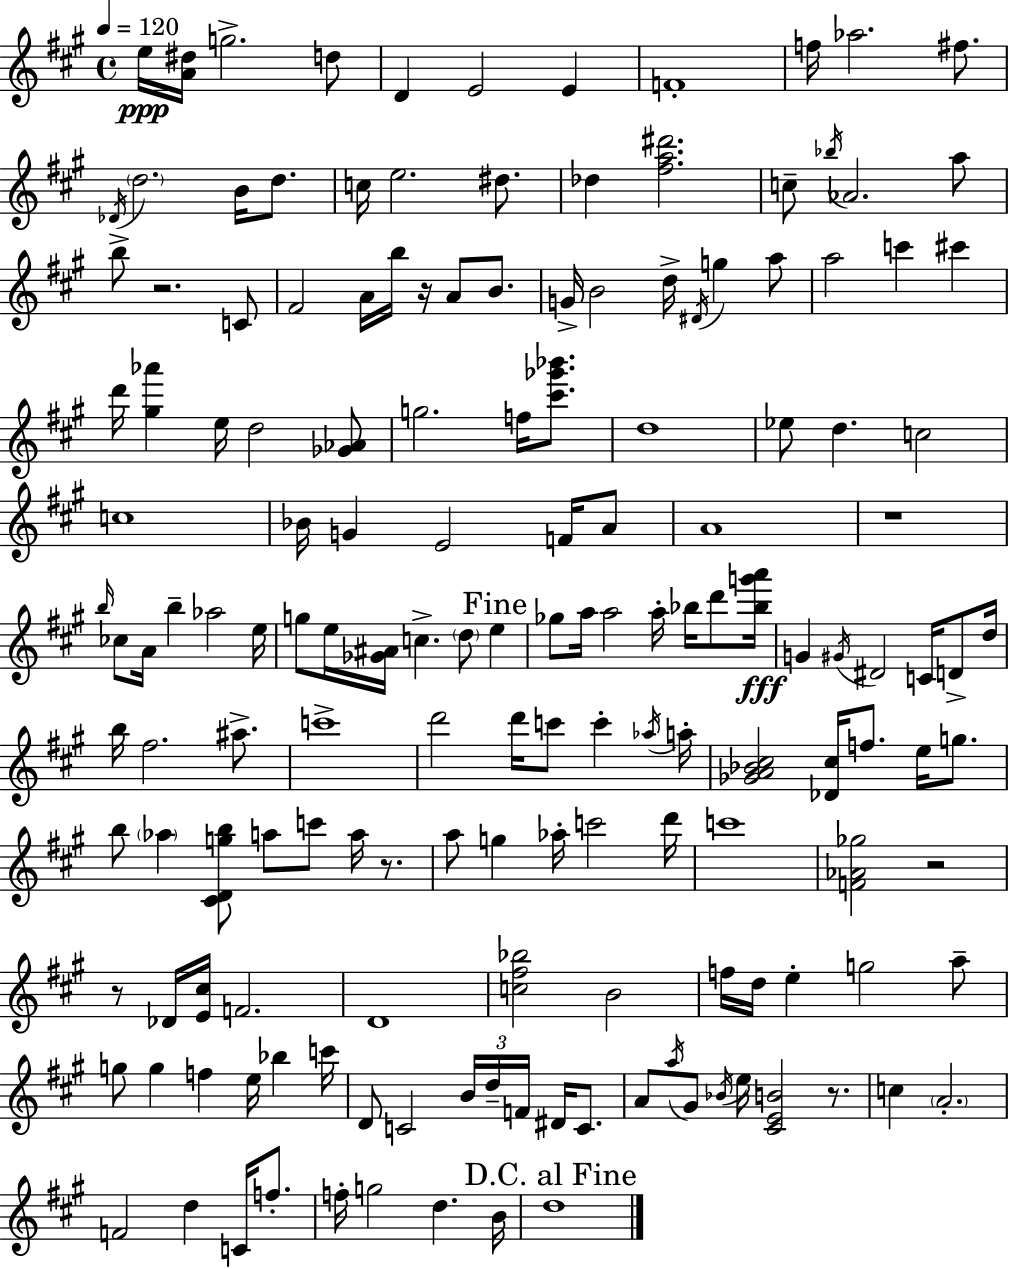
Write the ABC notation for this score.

X:1
T:
M:C
L:1/8
Q:1/4=120
K:A
!ppp!e/2 [A^d]/2 !accent!=g6 =d | D2 E4 E2 | .=F8 | =f/2 _a6 ^f3/2 |
{/_D/2} =d6 B/2 =d3/2 | =c/2 e6 ^d3/2 | _d2 [fa^d']6 | !tenuto!=c {/_b/2} _A6 =a |
!accent!b z6 =C | F4 A/2 b/2 z/2 A B3/2 | !accent!=G/2 B4 !accent!d/2 {/^D/2} =g2 a | a4 =c'2 ^c'2 |
d'/2 [g_a']2 e/2 d4 [_G_A] | =g6 =f/2 [c'_g'_b']3/2 | d8 | _e d3 =c4 |
=c8 | _B/2 =G2 E4 =F/2 A | A8 | z8 |
{b/2} _c A/2 !tenuto!b2 _a4 e/2 | =g e/2 [_G^A]/2 !accent!=c3 d e2 "^Fine"| _g a/2 a4 .a/2 _b/2 d' !fff![_b=g'a']/2 | =G2 {/^G/2} ^D4 =C/2 !accent!=D =d/2 |
b/2 f6 !accent!^a3/2 | !accent!=c'8 | d'4 d'/2 =c' .=c'2 {/_a/2} .=a/2 | [_GA_Bc]4 [_Dc]/2 =f3/2 e/2 =g3/2 |
b _a2 [CD=gb] =a =c' =a/2 z3/2 | a =g2 ._a/2 =c'4 d'/2 | =c'8 | [=F_A_g]4 z4 |
z _D/2 [Ec]/2 =F6 | D8 | [=cf_b]4 =B4 | =f/2 d/2 .e2 =g4 !tenuto!a |
=g =g2 =f2 e/2 _b2 =c'/2 | D =C4 (3B/2 !tenuto!d/2 =F/2 ^D/2 =C3/2 | A {/a/2} G {/_B/2} e/2 [CE=B]4 z3/2 | =c2 .A6 |
=F4 d2 =C/2 .=f3/2 | .=f/2 =g4 d3 B/2 | d8 "^D.C. al Fine"|]